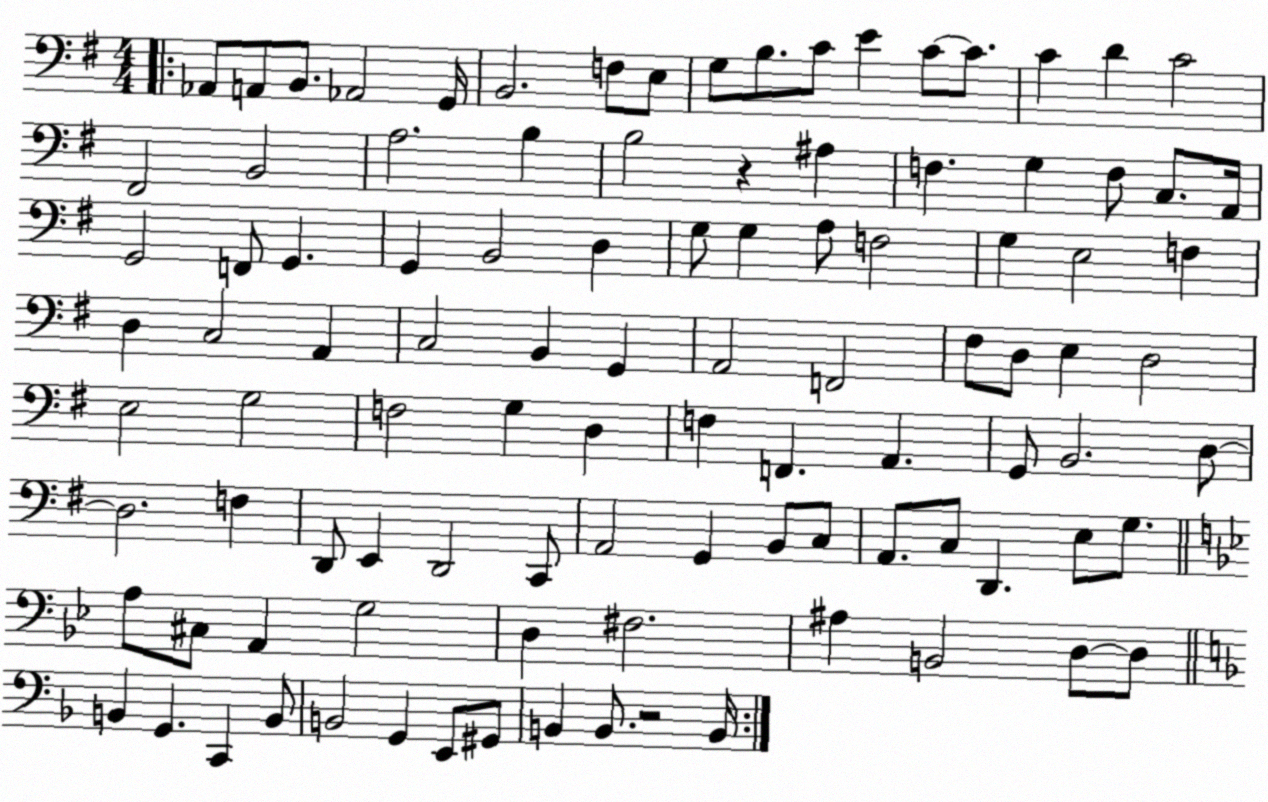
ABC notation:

X:1
T:
M:4/4
L:1/8
K:G clef=bass
|: _A,, =A,, B,,3/2 _A,,4 G,,/2 | B,,6 =F, E, | G, B,3/2 C E2 C- C3/2 | C2 D2 C4 |
F,,4 B,,4 | A,6 B,2 | B,4 z2 ^A,2 | =F,3 G,2 =F, C,3/2 A,,/2 |
G,,4 =F,, G,,3 | G,,2 B,,4 D,2 | G, G,2 A, =F,4 | G,2 E,4 =F,2 |
D,2 C,4 A,,2 | C,4 B,,2 G,,2 | A,,4 =F,,4 | F, D, E,2 D,4 |
E,4 G,4 | =F,4 G,2 D,2 | =F,2 =F,,3 A,,3 | G,, B,,6 D,- |
D,6 =F,2 | D,, E,,2 D,,4 C,, | A,,4 G,,2 B,, C, | A,,3/2 C, D,,3 E, G,3/2 ||
K:Bb clef=bass
A, ^C, A,,2 G,4 | D,2 ^F,6 | ^A,2 =B,,4 D,- D, ||
K:Dm clef=bass
=B,,2 G,,3 C,,2 =B,, | =B,,4 G,,2 E,, ^G,, | =B,,2 =B,,3/2 z4 =B,,/2 :|